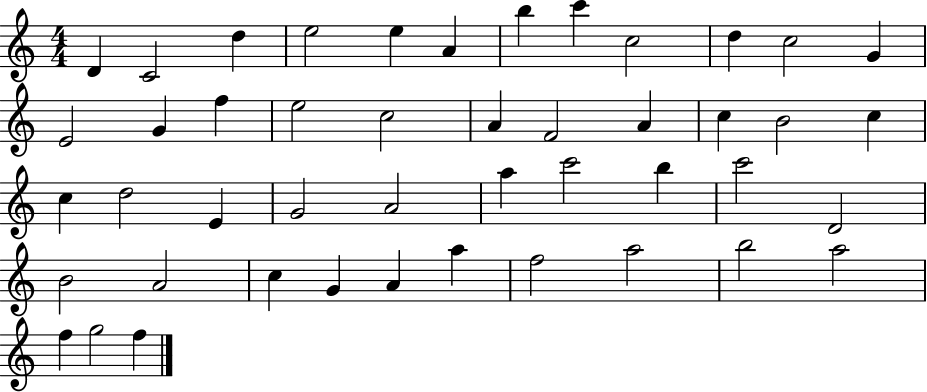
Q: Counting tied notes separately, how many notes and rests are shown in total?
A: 46